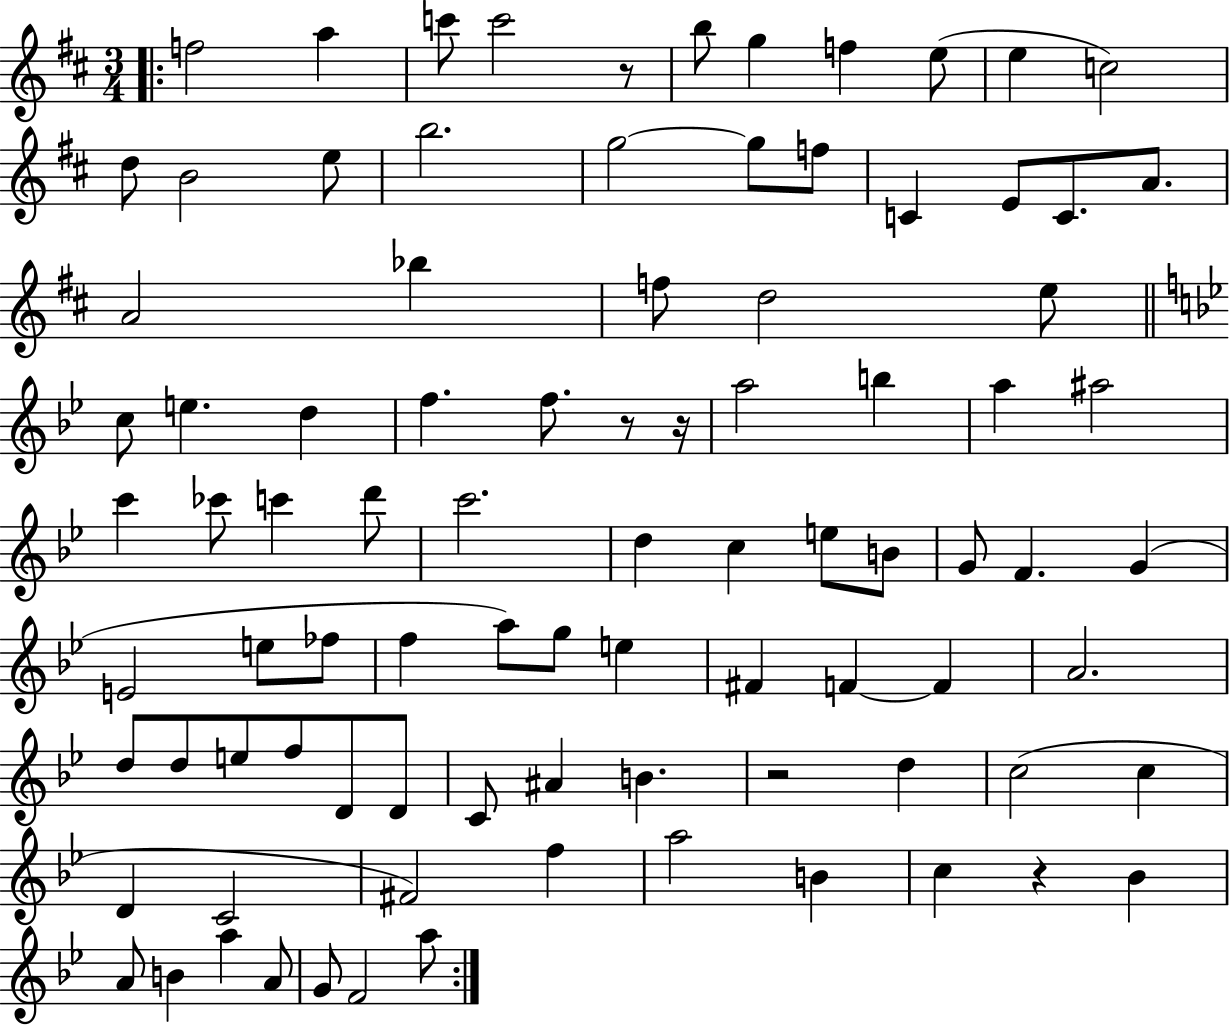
F5/h A5/q C6/e C6/h R/e B5/e G5/q F5/q E5/e E5/q C5/h D5/e B4/h E5/e B5/h. G5/h G5/e F5/e C4/q E4/e C4/e. A4/e. A4/h Bb5/q F5/e D5/h E5/e C5/e E5/q. D5/q F5/q. F5/e. R/e R/s A5/h B5/q A5/q A#5/h C6/q Cb6/e C6/q D6/e C6/h. D5/q C5/q E5/e B4/e G4/e F4/q. G4/q E4/h E5/e Fb5/e F5/q A5/e G5/e E5/q F#4/q F4/q F4/q A4/h. D5/e D5/e E5/e F5/e D4/e D4/e C4/e A#4/q B4/q. R/h D5/q C5/h C5/q D4/q C4/h F#4/h F5/q A5/h B4/q C5/q R/q Bb4/q A4/e B4/q A5/q A4/e G4/e F4/h A5/e